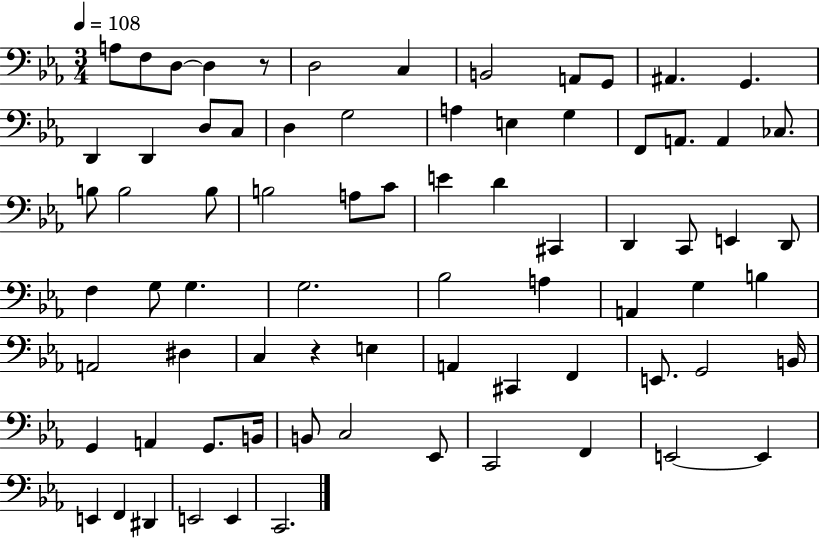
X:1
T:
M:3/4
L:1/8
Q:1/4=108
K:Eb clef=bass
=A, F, D,- D,2 z | D,4 C,2 | =B,,4 =A,, G,, | ^A,,3 G,,3 |
D,,2 D,,2 D, C, | D,2 G,4 | =A,2 =E,2 G,2 | F,, =A,,3/2 =A,,2 _C,3/2 |
=B, =B,4 =B, | =B,4 =A, C | =E2 D2 ^C,,2 | D,,2 C,, =E,,2 D,, |
F,2 G, G,3 | G,6 | B,4 =A,2 | =A,,2 G,2 =B,2 |
=A,,4 ^D,2 | C,2 z2 =E,2 | =A,,2 ^C,,2 F,,2 | =E,,3/2 G,,4 =B,,/2 |
G,,2 =A,,2 G,,3/2 =B,,/2 | =B,, C,4 E,, | C,,4 F,,2 | =E,,4- =E,,2 |
=E,,2 F,,2 ^D,,2 | =E,,4 =E,,2 | C,,6 |]